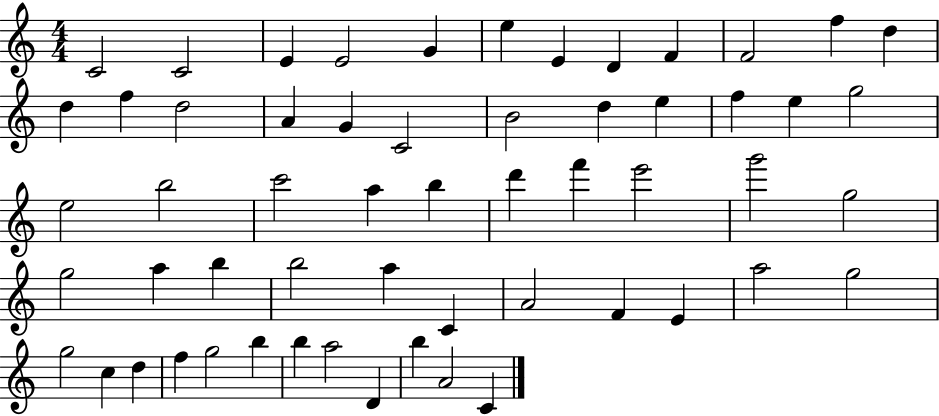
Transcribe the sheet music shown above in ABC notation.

X:1
T:
M:4/4
L:1/8
K:C
C4 C4 | E2 E4 G2 | e2 E2 D2 F2 | F4 f2 d2 |
d2 f2 d4 | A2 G2 C4 | B4 d2 e2 | f2 e2 g4 |
e4 b4 | c'4 a2 b2 | d'2 f'2 e'4 | g'4 g4 |
g4 a2 b2 | b4 a2 C2 | A4 F2 E2 | a4 g4 |
g4 c2 d2 | f2 g4 b2 | b2 a4 D2 | b2 A4 C2 |]